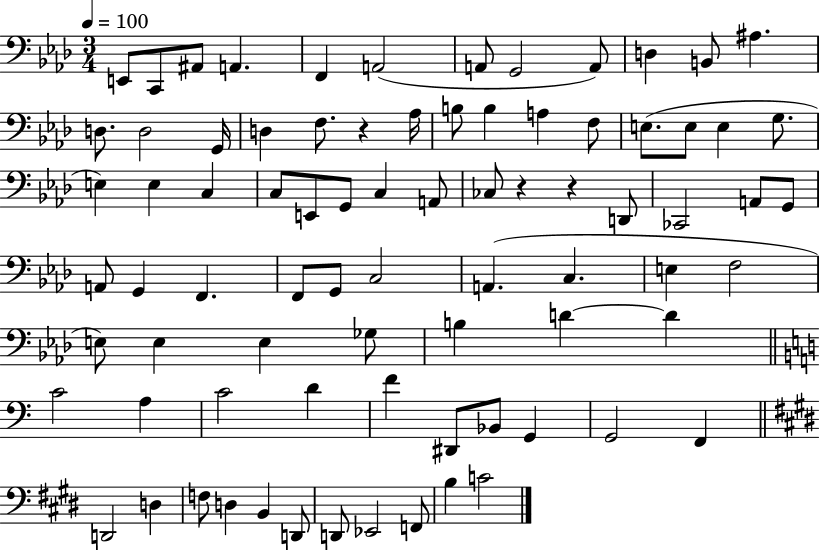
X:1
T:
M:3/4
L:1/8
Q:1/4=100
K:Ab clef=bass
=E,, C,, ^A,, =A,,3 | F,,2 (=A,,4 | =A,, G,,4 =A,,) | =D,2 =B,, ^A,3 |
=D,3/2 =D,4 G,,/2 | =D,2 F,3/2 z2 A,/2 | =B, =B,2 =A,2 F, | (=E,3/2 =E, =E,2 G,3/2 |
=E,2) =E,2 C,2 | C, =E,, G,, C,2 =A,, | _C, z2 z2 =D,, | _C,,4 =A,, G,, |
=A,, G,,2 F,,3 | F,, G,, C,4 | (=A,,3 C,3 | =E,2 F,4 |
=E,) =E,2 =E,2 _G, | =B,2 =D2- =D2 ||
K:Am clef=bass
C4 A,2 | C4 D2 | F2 ^D,, _B,, G,,2 | G,,4 F,,2 ||
K:E clef=bass
=D,,4 =D,2 | =F, =D,2 B,,2 =D,, | =D,, _E,,4 =F,, | B,2 =C4 |]